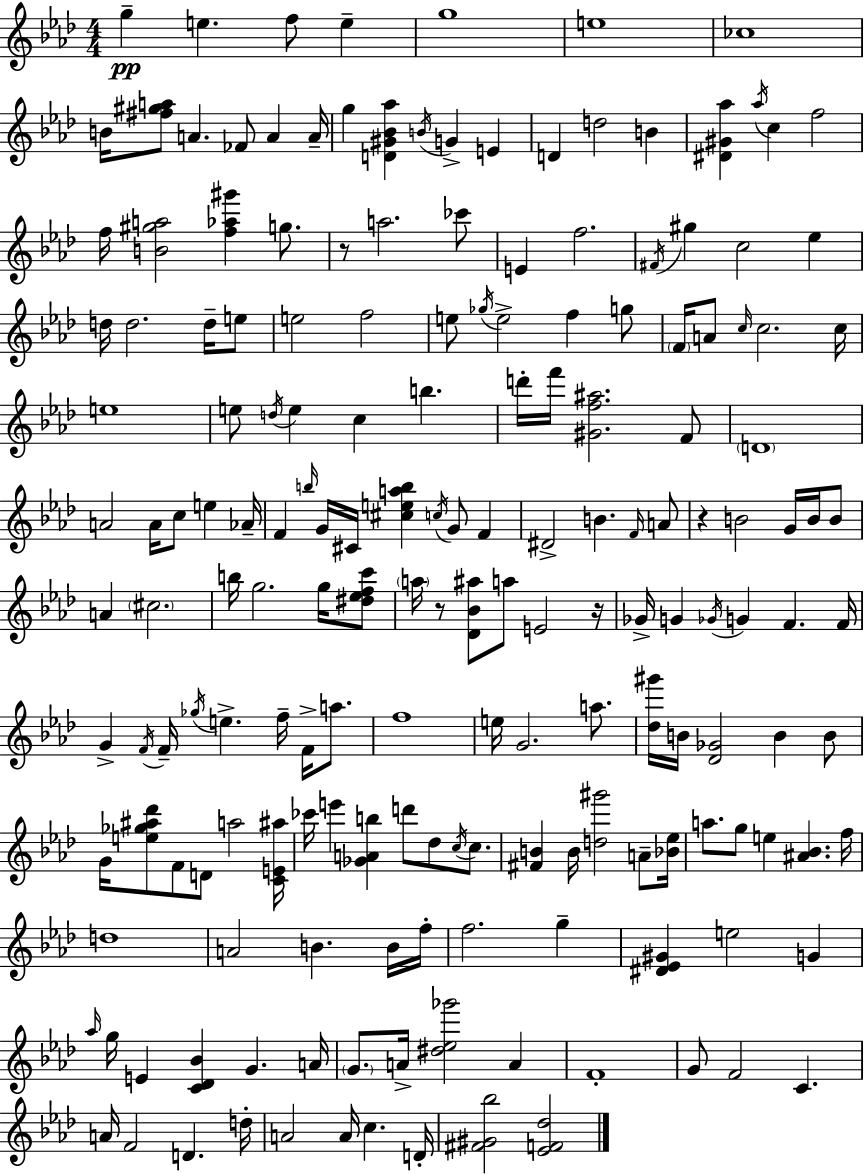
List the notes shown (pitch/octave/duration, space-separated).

G5/q E5/q. F5/e E5/q G5/w E5/w Cb5/w B4/s [F#5,G#5,A5]/e A4/q. Fb4/e A4/q A4/s G5/q [D4,G#4,Bb4,Ab5]/q {B4/s} G4/q E4/q D4/q D5/h B4/q [D#4,G#4,Ab5]/q {Ab5/s} C5/q F5/h F5/s [B4,G#5,A5]/h [F5,Ab5,G#6]/q G5/e. R/e A5/h. Cb6/e E4/q F5/h. {F#4/s} G#5/q C5/h Eb5/q D5/s D5/h. D5/s E5/e E5/h F5/h E5/e {Gb5/s} E5/h F5/q G5/e F4/s A4/e {C5/s} C5/h. C5/s E5/w E5/e {D5/s} E5/q C5/q B5/q. D6/s F6/s [G#4,F5,A#5]/h. F4/e D4/w A4/h A4/s C5/e E5/q Ab4/s F4/q {B5/s} G4/s C#4/s [C#5,E5,A5,B5]/q {C5/s} G4/e F4/q D#4/h B4/q. {F4/s} A4/e R/q B4/h G4/s B4/s B4/e A4/q C#5/h. B5/s G5/h. G5/s [D#5,Eb5,F5,C6]/e A5/s R/e [Db4,Bb4,A#5]/e A5/e E4/h R/s Gb4/s G4/q {Gb4/s} G4/q F4/q. F4/s G4/q {F4/s} F4/s {Gb5/s} E5/q. F5/s F4/s A5/e. F5/w E5/s G4/h. A5/e. [Db5,G#6]/s B4/s [Db4,Gb4]/h B4/q B4/e G4/s [E5,Gb5,A#5,Db6]/e F4/e D4/e A5/h [C4,E4,A#5]/s Cb6/s E6/q [Gb4,A4,B5]/q D6/e Db5/e {C5/s} C5/e. [F#4,B4]/q B4/s [D5,G#6]/h A4/e [Bb4,Eb5]/s A5/e. G5/e E5/q [A#4,Bb4]/q. F5/s D5/w A4/h B4/q. B4/s F5/s F5/h. G5/q [D#4,Eb4,G#4]/q E5/h G4/q {Ab5/s} G5/s E4/q [C4,Db4,Bb4]/q G4/q. A4/s G4/e. A4/s [D#5,Eb5,Gb6]/h A4/q F4/w G4/e F4/h C4/q. A4/s F4/h D4/q. D5/s A4/h A4/s C5/q. D4/s [F#4,G#4,Bb5]/h [Eb4,F4,Db5]/h